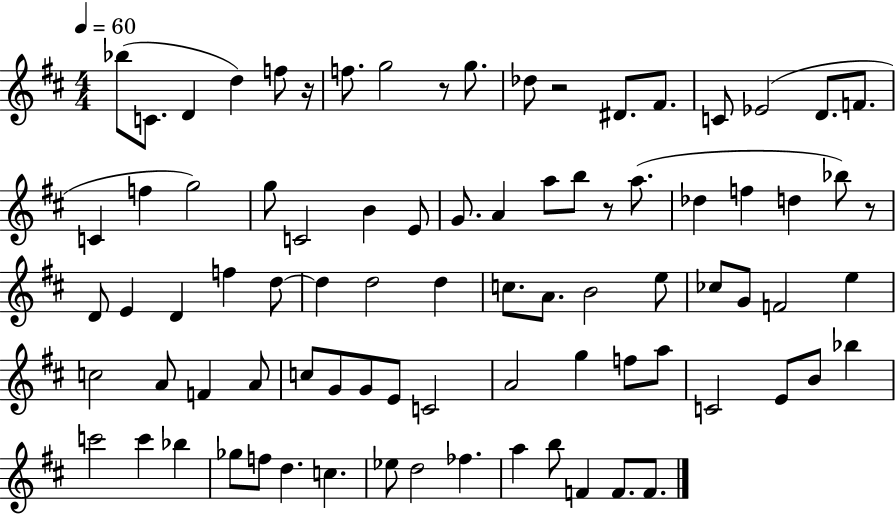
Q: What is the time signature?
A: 4/4